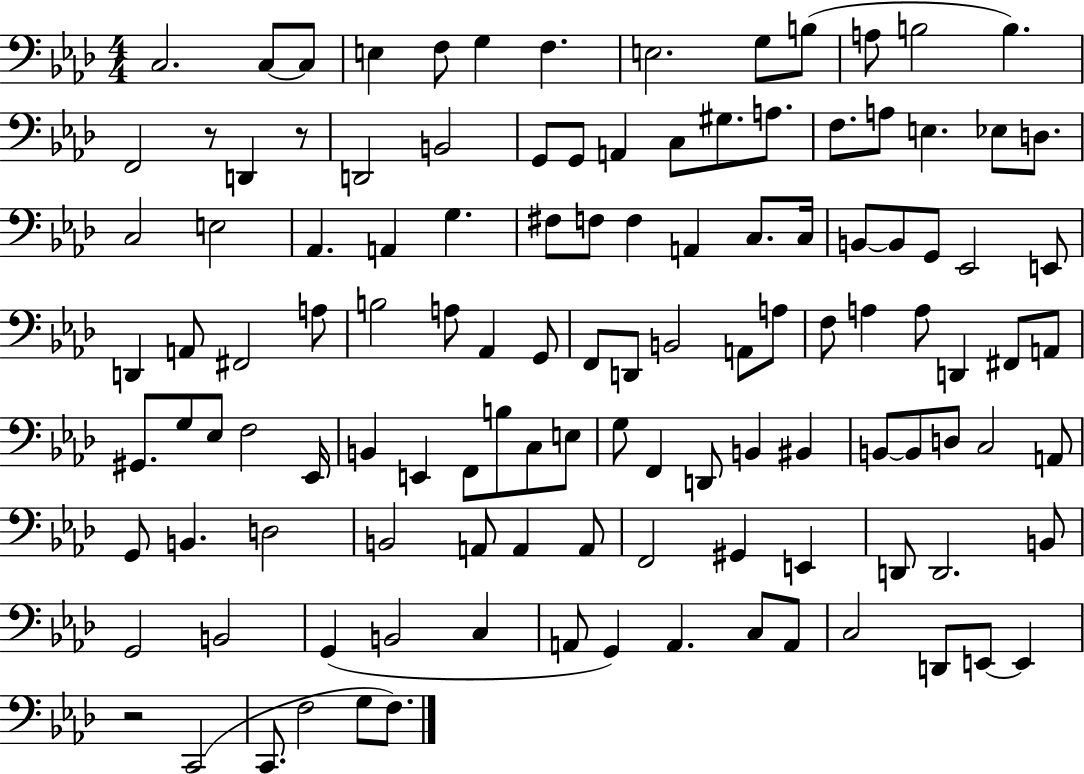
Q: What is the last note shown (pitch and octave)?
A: F3